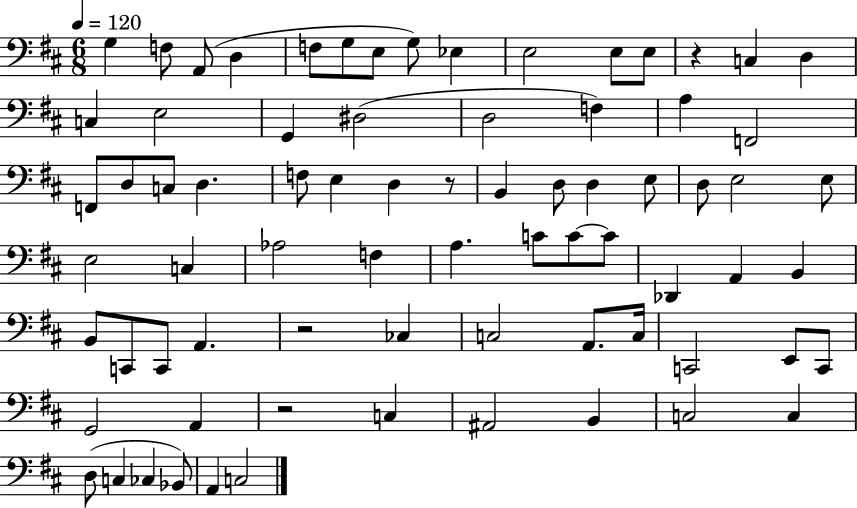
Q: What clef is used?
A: bass